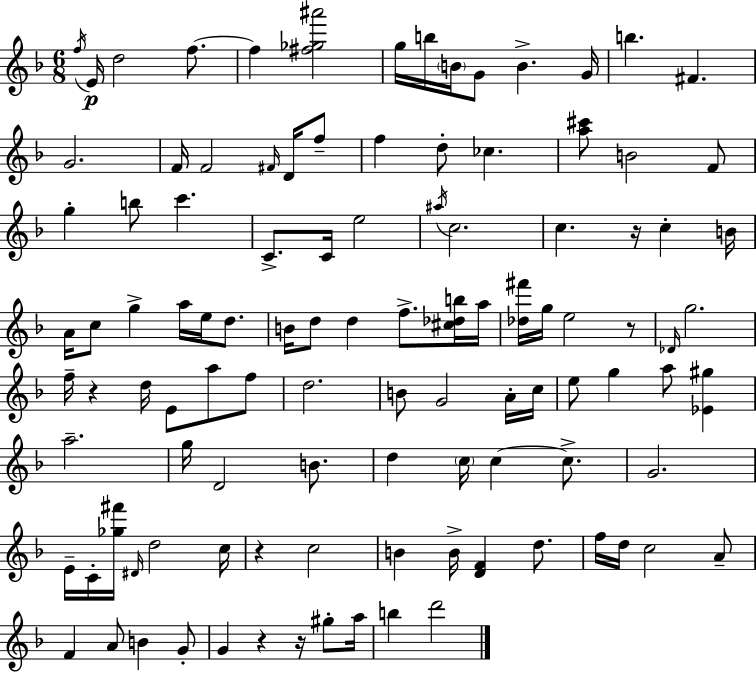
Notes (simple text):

{F5/s} E4/s D5/h F5/e. F5/q [F#5,Gb5,A#6]/h G5/s B5/s B4/s G4/e B4/q. G4/s B5/q. F#4/q. G4/h. F4/s F4/h {F#4/s} D4/s F5/e F5/q D5/e Cb5/q. [A5,C#6]/e B4/h F4/e G5/q B5/e C6/q. C4/e. C4/s E5/h {A#5/s} C5/h. C5/q. R/s C5/q B4/s A4/s C5/e G5/q A5/s E5/s D5/e. B4/s D5/e D5/q F5/e. [C#5,Db5,B5]/s A5/s [Db5,F#6]/s G5/s E5/h R/e {Db4/s} G5/h. F5/s R/q D5/s E4/e A5/e F5/e D5/h. B4/e G4/h A4/s C5/s E5/e G5/q A5/e [Eb4,G#5]/q A5/h. G5/s D4/h B4/e. D5/q C5/s C5/q C5/e. G4/h. E4/s C4/s [Gb5,F#6]/s {D#4/s} D5/h C5/s R/q C5/h B4/q B4/s [D4,F4]/q D5/e. F5/s D5/s C5/h A4/e F4/q A4/e B4/q G4/e G4/q R/q R/s G#5/e A5/s B5/q D6/h